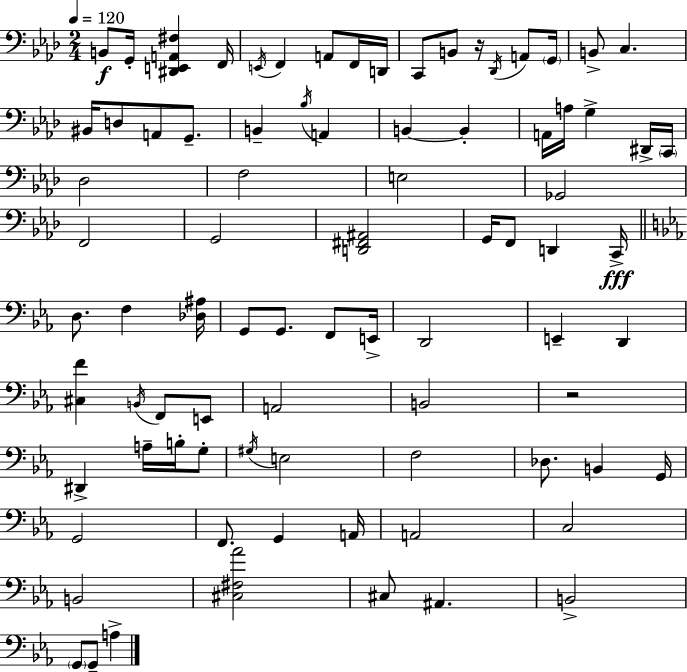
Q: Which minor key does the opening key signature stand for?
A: F minor